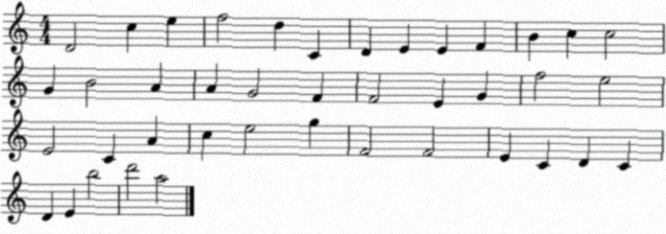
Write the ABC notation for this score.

X:1
T:
M:4/4
L:1/8
K:C
D4 c2 e2 | f4 d2 C2 | D2 E2 E2 F2 | B2 c2 c4 |
G2 B4 A2 | A2 G4 F2 | F4 E2 G2 | f4 e4 |
E4 C2 A2 | c2 e4 g2 | F4 F4 | E2 C2 D2 C2 |
D2 E2 b4 | d'4 a4 |]